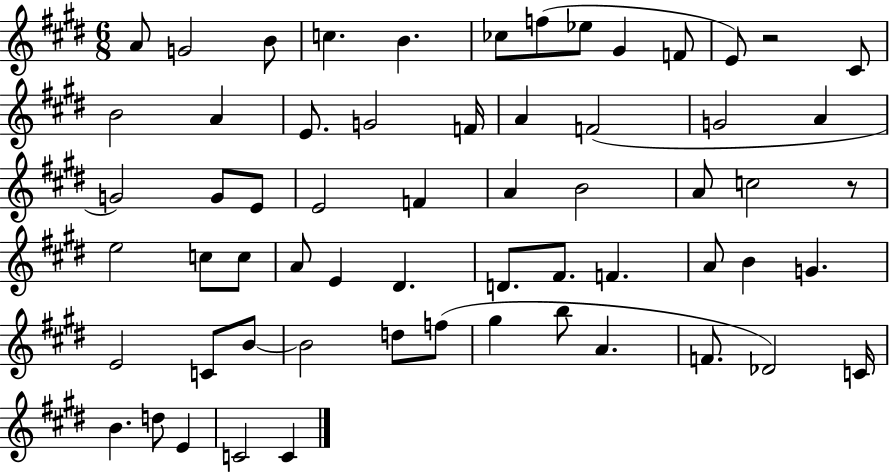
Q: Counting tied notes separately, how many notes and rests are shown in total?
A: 61